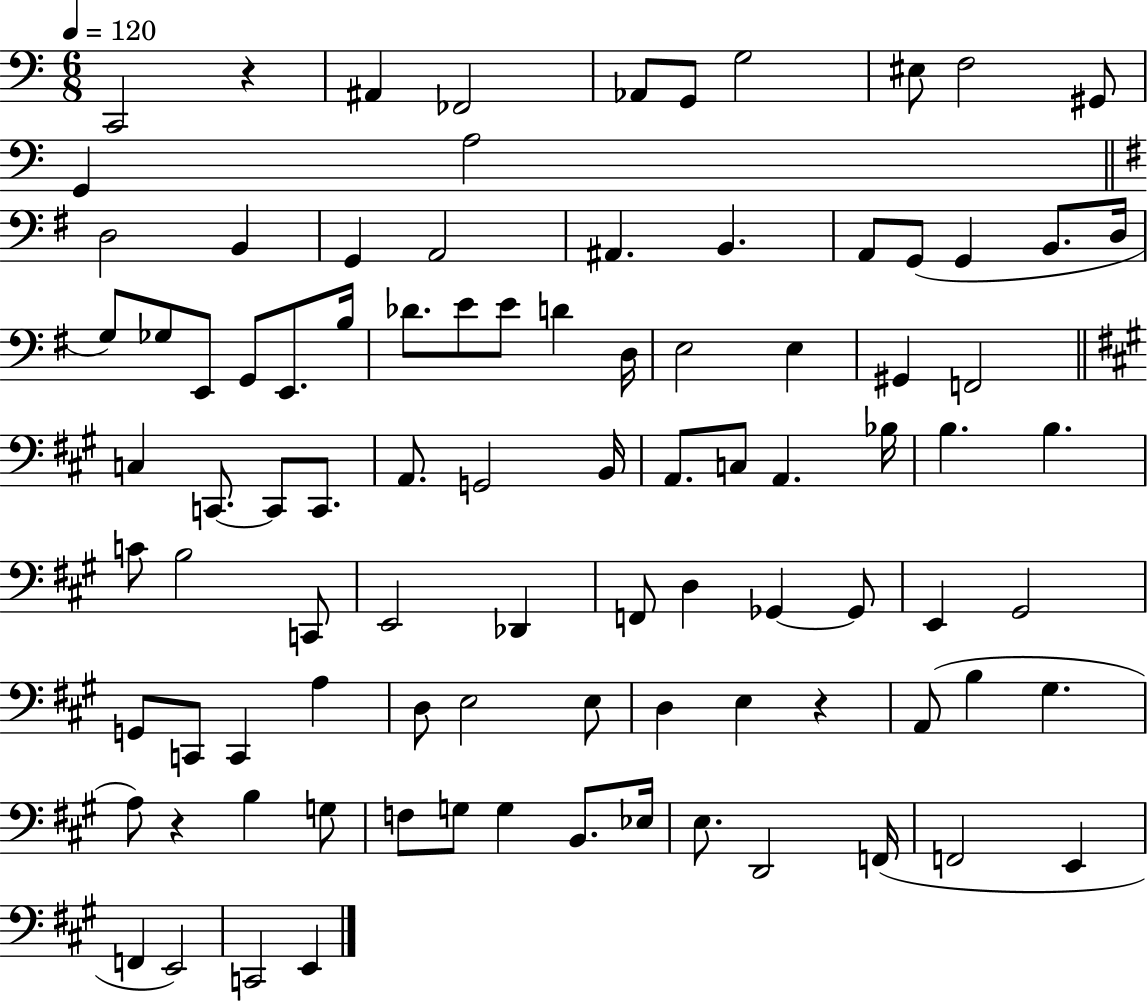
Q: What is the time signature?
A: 6/8